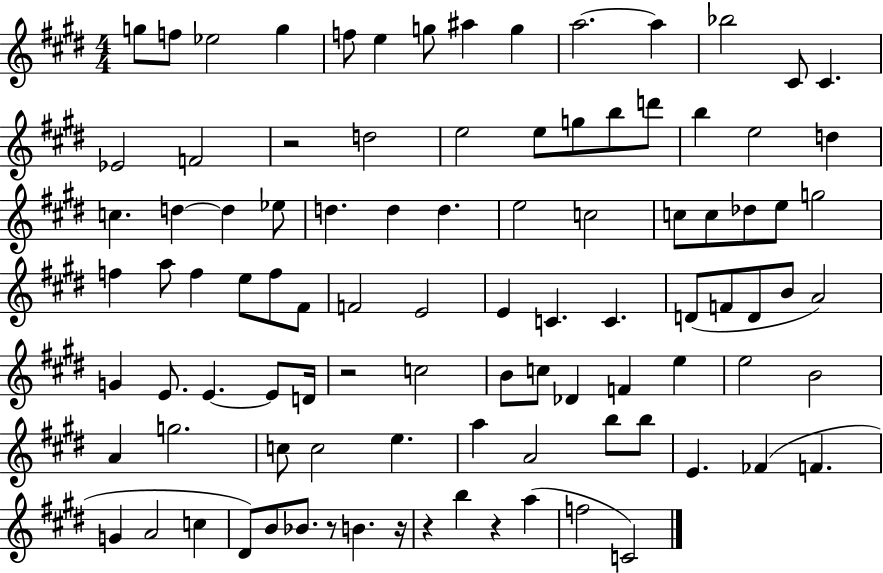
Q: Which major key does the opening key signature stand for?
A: E major